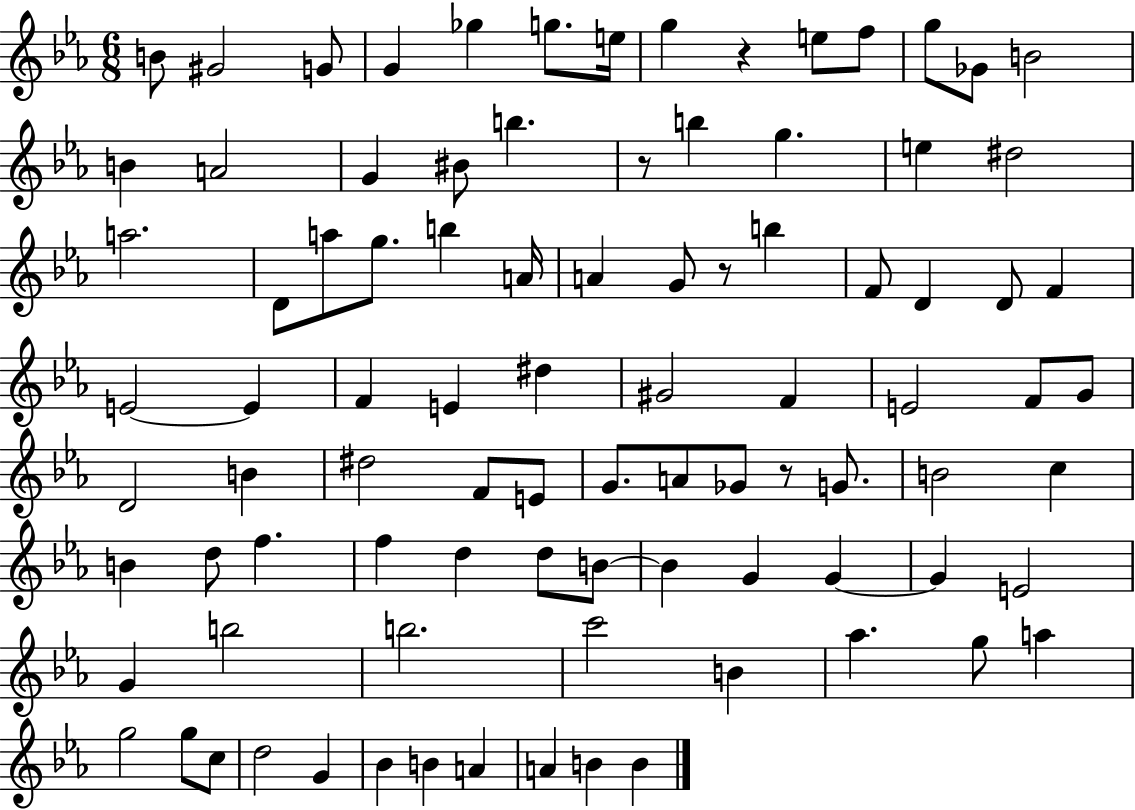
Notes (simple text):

B4/e G#4/h G4/e G4/q Gb5/q G5/e. E5/s G5/q R/q E5/e F5/e G5/e Gb4/e B4/h B4/q A4/h G4/q B#4/e B5/q. R/e B5/q G5/q. E5/q D#5/h A5/h. D4/e A5/e G5/e. B5/q A4/s A4/q G4/e R/e B5/q F4/e D4/q D4/e F4/q E4/h E4/q F4/q E4/q D#5/q G#4/h F4/q E4/h F4/e G4/e D4/h B4/q D#5/h F4/e E4/e G4/e. A4/e Gb4/e R/e G4/e. B4/h C5/q B4/q D5/e F5/q. F5/q D5/q D5/e B4/e B4/q G4/q G4/q G4/q E4/h G4/q B5/h B5/h. C6/h B4/q Ab5/q. G5/e A5/q G5/h G5/e C5/e D5/h G4/q Bb4/q B4/q A4/q A4/q B4/q B4/q